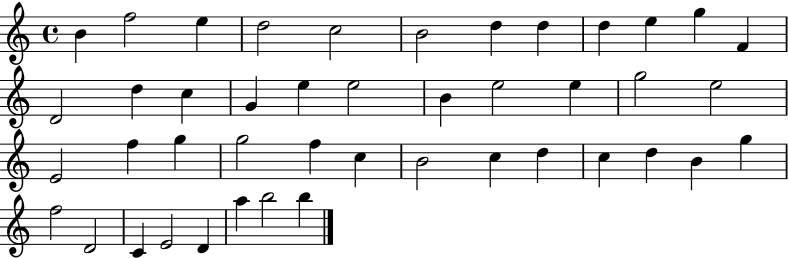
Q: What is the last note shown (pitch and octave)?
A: B5